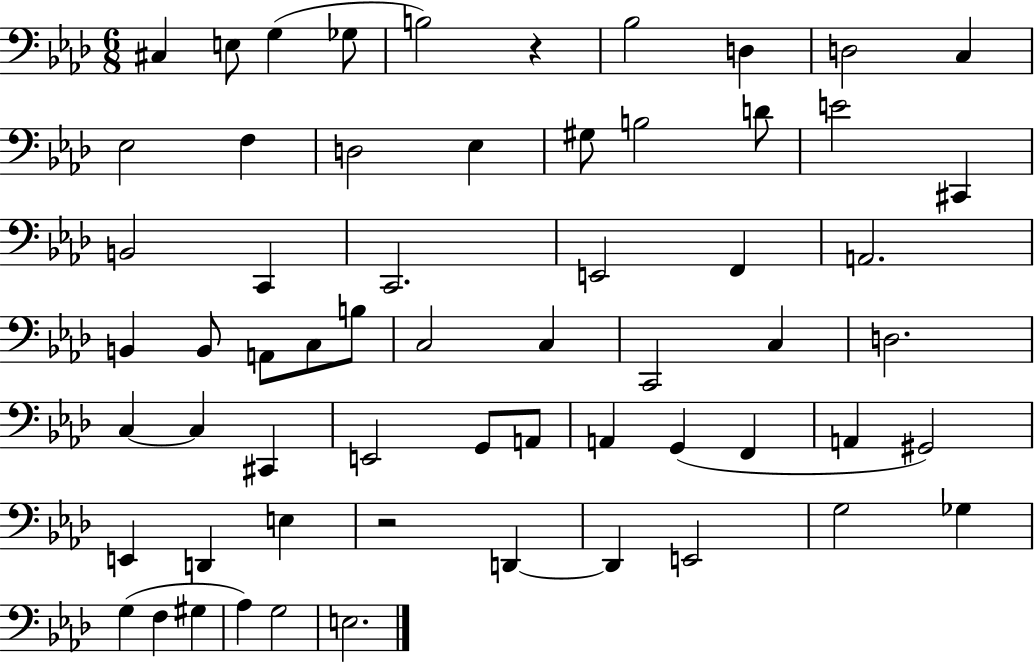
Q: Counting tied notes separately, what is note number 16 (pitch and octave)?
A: D4